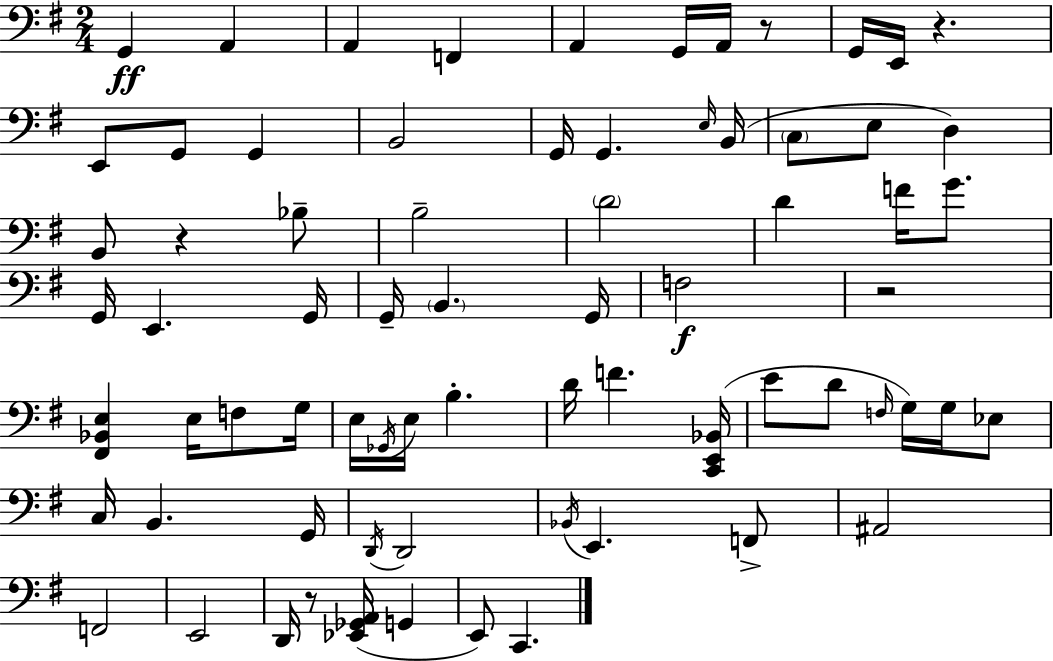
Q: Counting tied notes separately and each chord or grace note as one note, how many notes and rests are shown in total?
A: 72